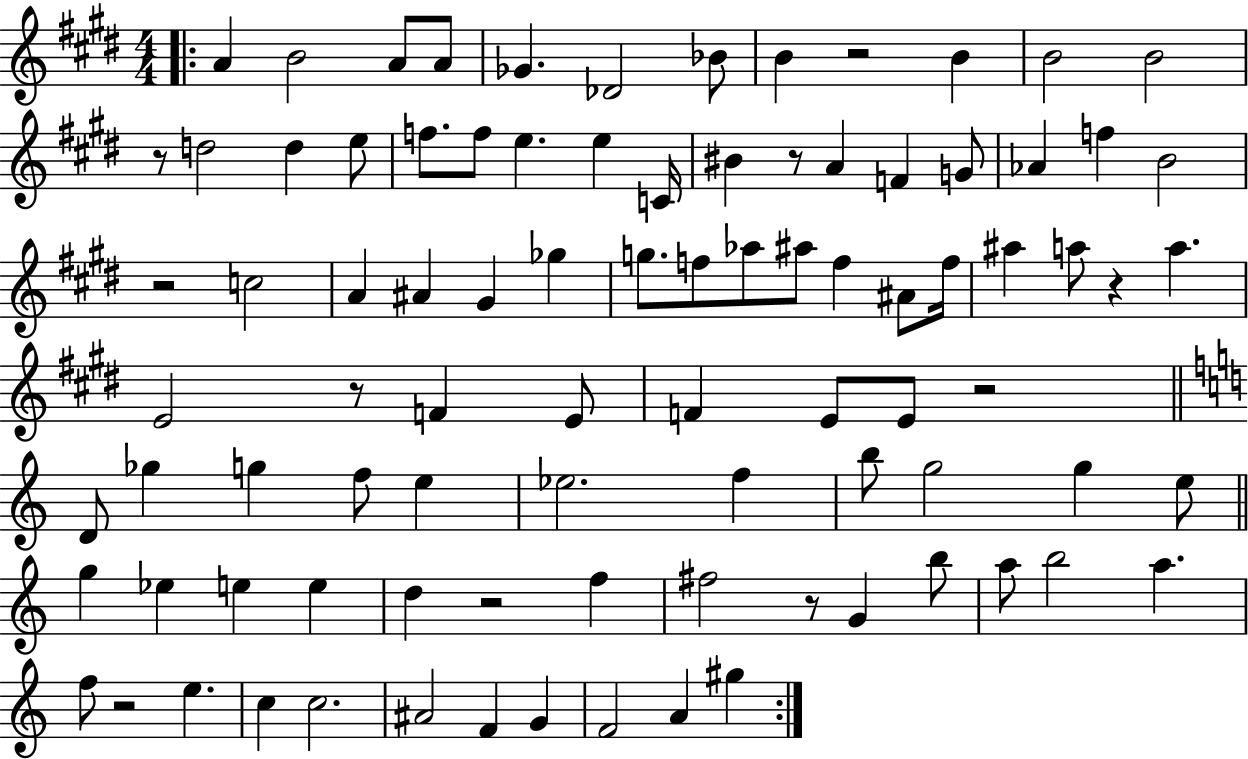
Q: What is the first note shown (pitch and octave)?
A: A4